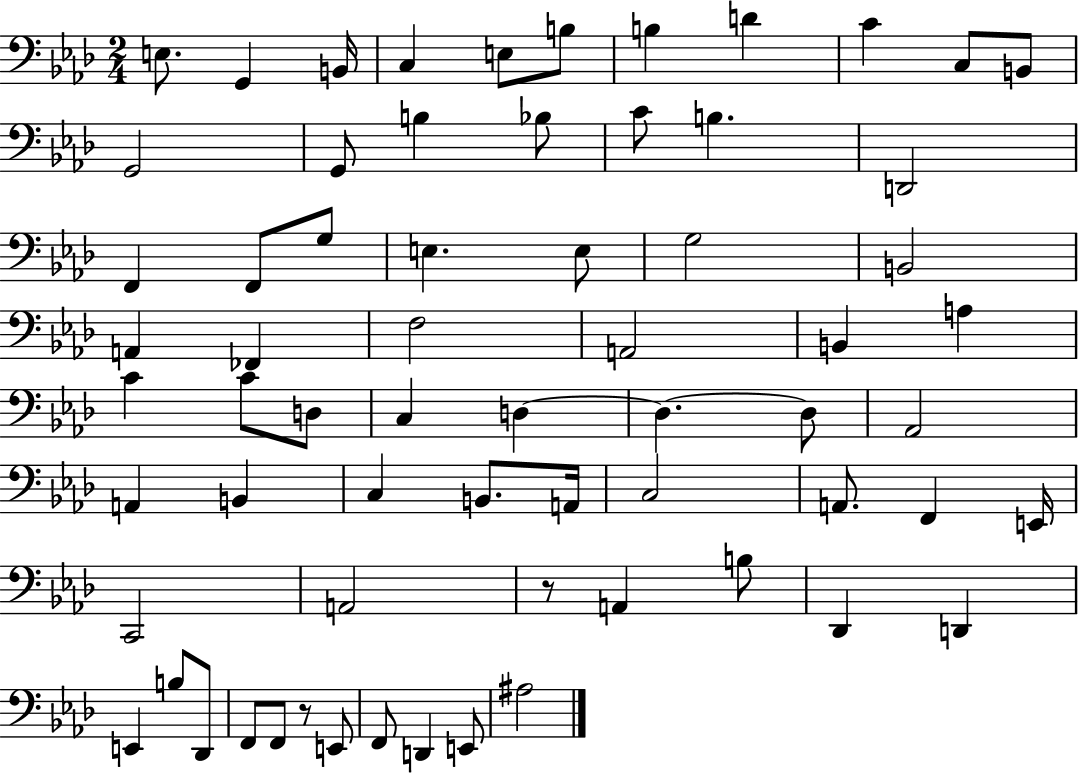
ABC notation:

X:1
T:
M:2/4
L:1/8
K:Ab clef=bass
=E,3/2 G,,2 =B,,/2 | C,2 =E, =B, | =B,2 =D2 | C2 C, =B,, |
G,,4 | G,, =B,2 _B, | C =B,3 | =D,,4 |
F,,2 F,, G, | =E,3 =E, | G,4 | =B,,4 |
=A,,2 _F,,2 | F,4 | =A,,4 | =B,,2 =A,2 |
C2 C =D, | C,2 =D,2- | =D,3- =D, | A,,4 |
=A,,2 =B,,2 | C,2 =B,,3/2 =A,,/2 | C,4 | =A,,3/2 F,,2 =E,,/2 |
C,,4 | =A,,4 | z =A,,2 =B, | D,,2 =D,,2 |
=E,,2 =B, D,, | F,, F,, z =E,, | F,, =D,,2 =E,, | ^A,4 |]